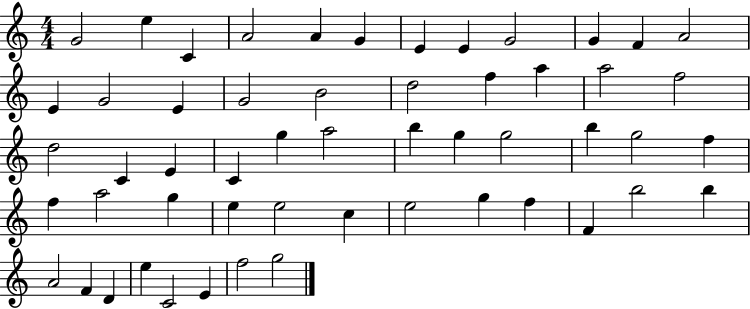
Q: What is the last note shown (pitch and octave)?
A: G5